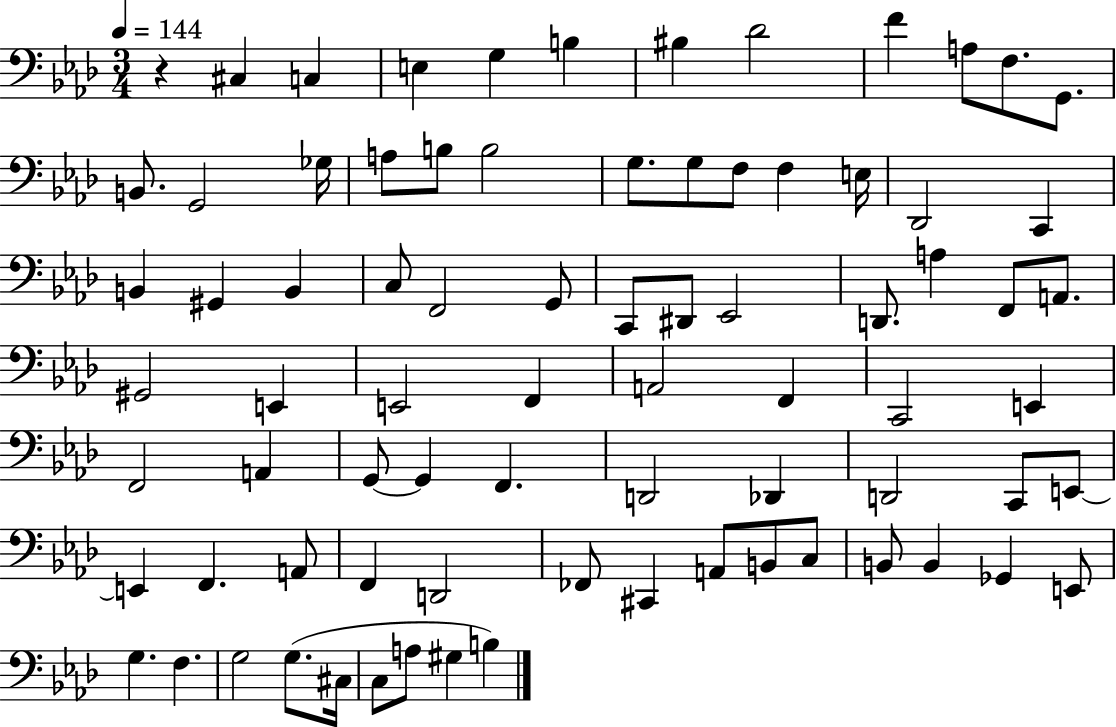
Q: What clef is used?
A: bass